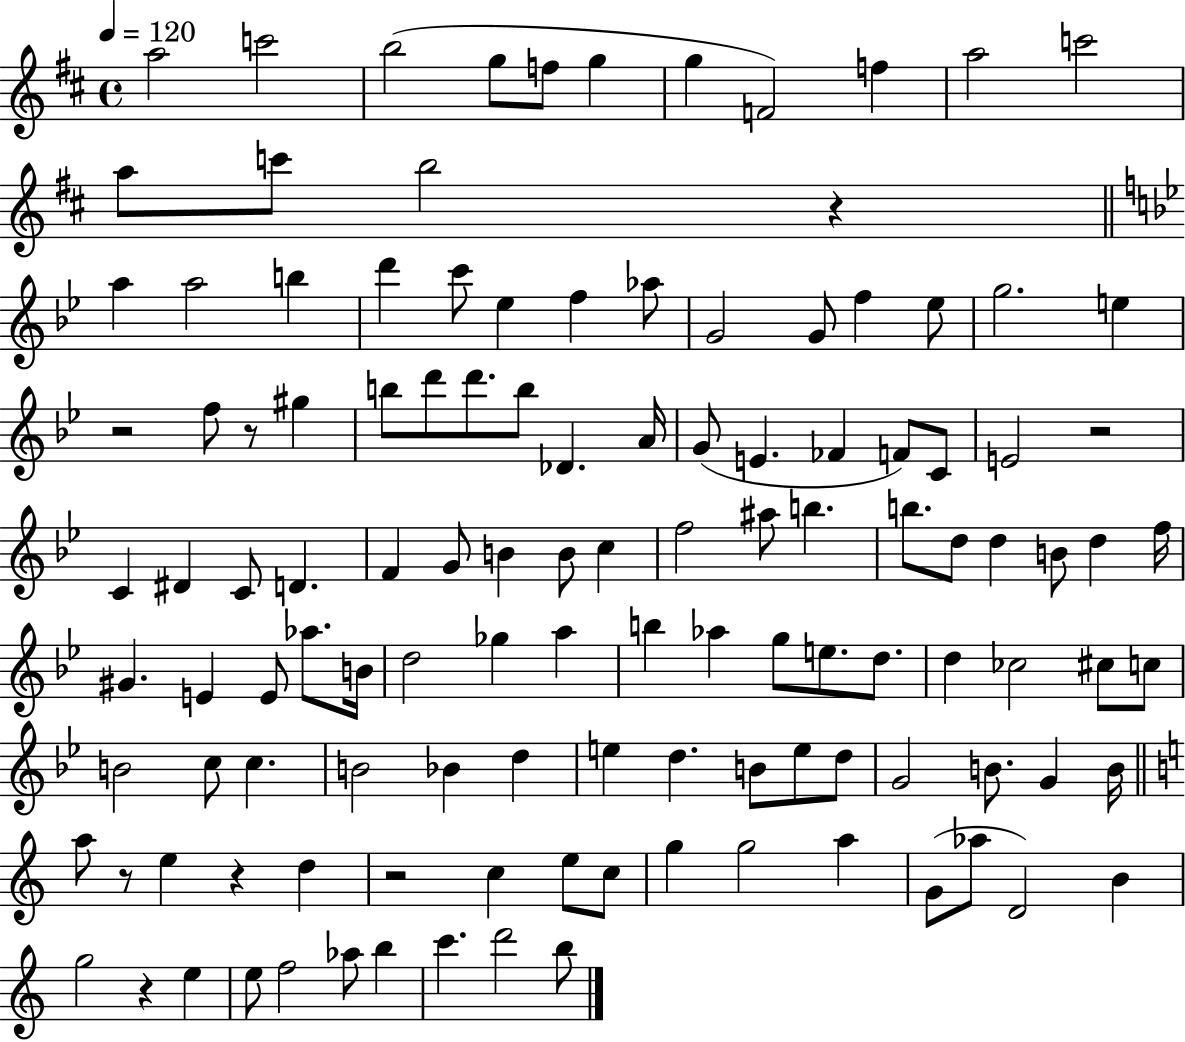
X:1
T:
M:C
L:1/8
Q:1/4=120
K:D
a4 =c'4 | (b4 g =f g2 | g2 =F4) =f2 | a4 =c'4 |
a =c' b4 z2 ||
K:Bb
a2 a4 =b2 | d'2 c' e2 f2 _a | G4 G f2 e | g6 =e2 |
z4 f z ^g2 | =b d' d'3/2 =b _D3 A/2 | (G =E3 _F2 =F) C | =E4 z4 |
C2 ^D2 C =D3 | F2 G =B2 =B c2 | f4 ^a =b3 | =b3/2 d d2 =B d2 f/2 |
^G3 =E2 =E _a3/2 =B/2 | d4 _g2 a2 | =b2 _a2 g =e3/2 d3/2 | d2 _c4 ^c =c |
=B4 c c3 | =B4 _B2 d2 | =e2 d3 =B =e d | G4 =B3/2 G2 =B/2 ||
K:C
a z e2 z2 d2 | z4 c2 e c | g2 g4 a2 | (G _a D4) B2 |
g4 z2 e2 | e f4 _a b2 | c'3 d'4 b |]